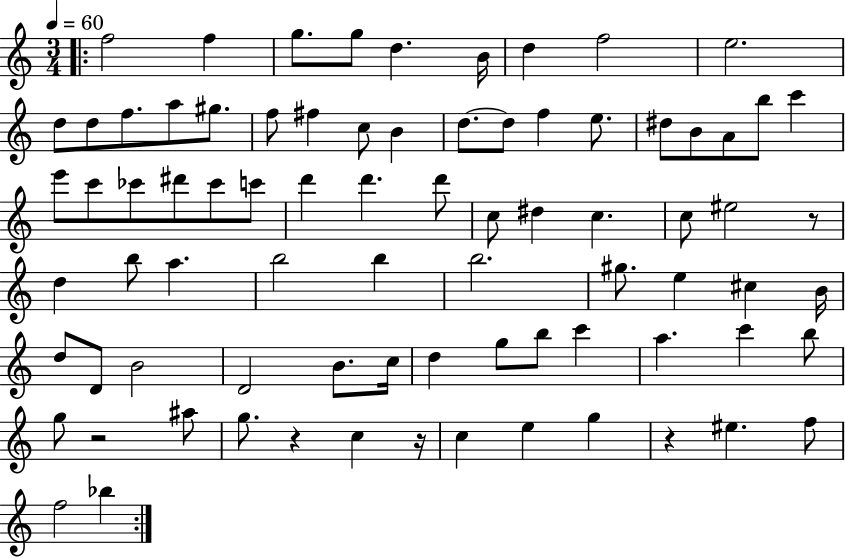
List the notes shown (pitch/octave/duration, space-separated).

F5/h F5/q G5/e. G5/e D5/q. B4/s D5/q F5/h E5/h. D5/e D5/e F5/e. A5/e G#5/e. F5/e F#5/q C5/e B4/q D5/e. D5/e F5/q E5/e. D#5/e B4/e A4/e B5/e C6/q E6/e C6/e Cb6/e D#6/e Cb6/e C6/e D6/q D6/q. D6/e C5/e D#5/q C5/q. C5/e E#5/h R/e D5/q B5/e A5/q. B5/h B5/q B5/h. G#5/e. E5/q C#5/q B4/s D5/e D4/e B4/h D4/h B4/e. C5/s D5/q G5/e B5/e C6/q A5/q. C6/q B5/e G5/e R/h A#5/e G5/e. R/q C5/q R/s C5/q E5/q G5/q R/q E#5/q. F5/e F5/h Bb5/q